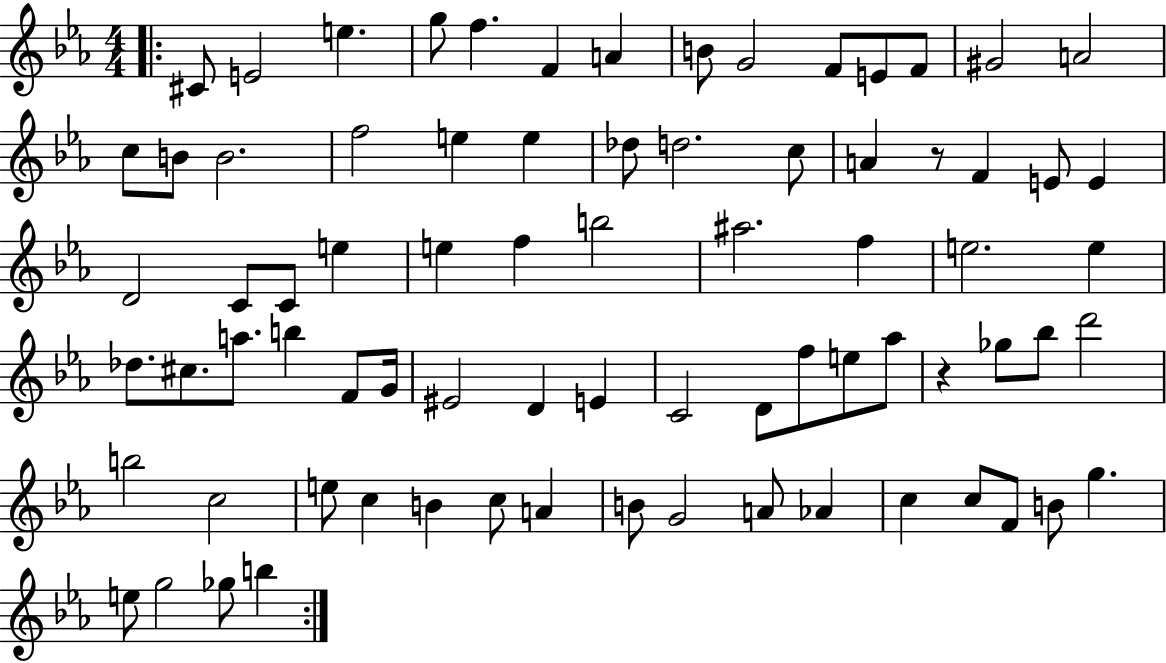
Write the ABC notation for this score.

X:1
T:
M:4/4
L:1/8
K:Eb
|: ^C =E4 =e3 | g f3 F2 =A2 | =B G4 F =E F | ^G4 =A4 |
c =B =B6 | f4 =e2 =e2 | _d =d6 c | =A2 z F2 =E =E2 |
D4 C C =e2 | =e2 f2 =b4 | ^a6 f2 | =e6 =e2 |
_d3/2 ^c3/2 =a3/2 =b2 F G/2 | ^E4 D2 =E2 | C4 D f =e a | z2 _g b d'4 |
=b4 c4 | =e c2 =B2 c =A2 | =B G4 =A _A2 | c2 c F =B g3 |
=e g4 _g =b2 :|